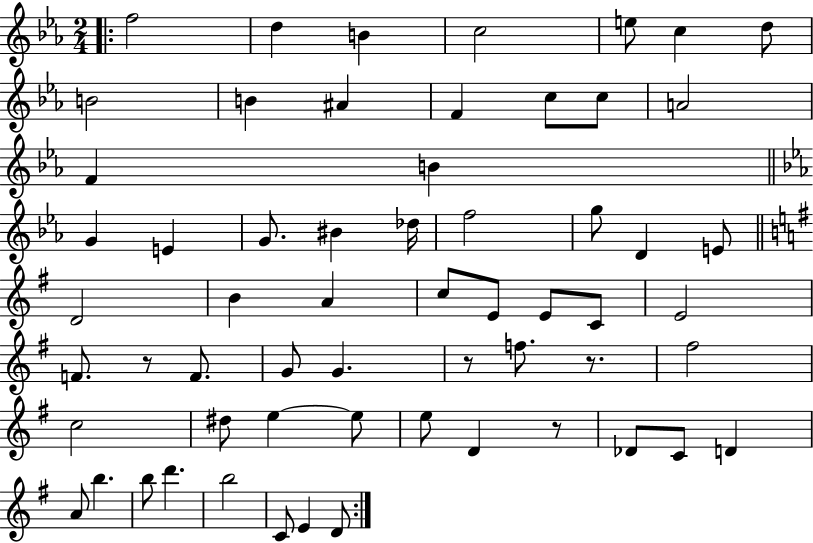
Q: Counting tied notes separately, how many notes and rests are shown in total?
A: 60